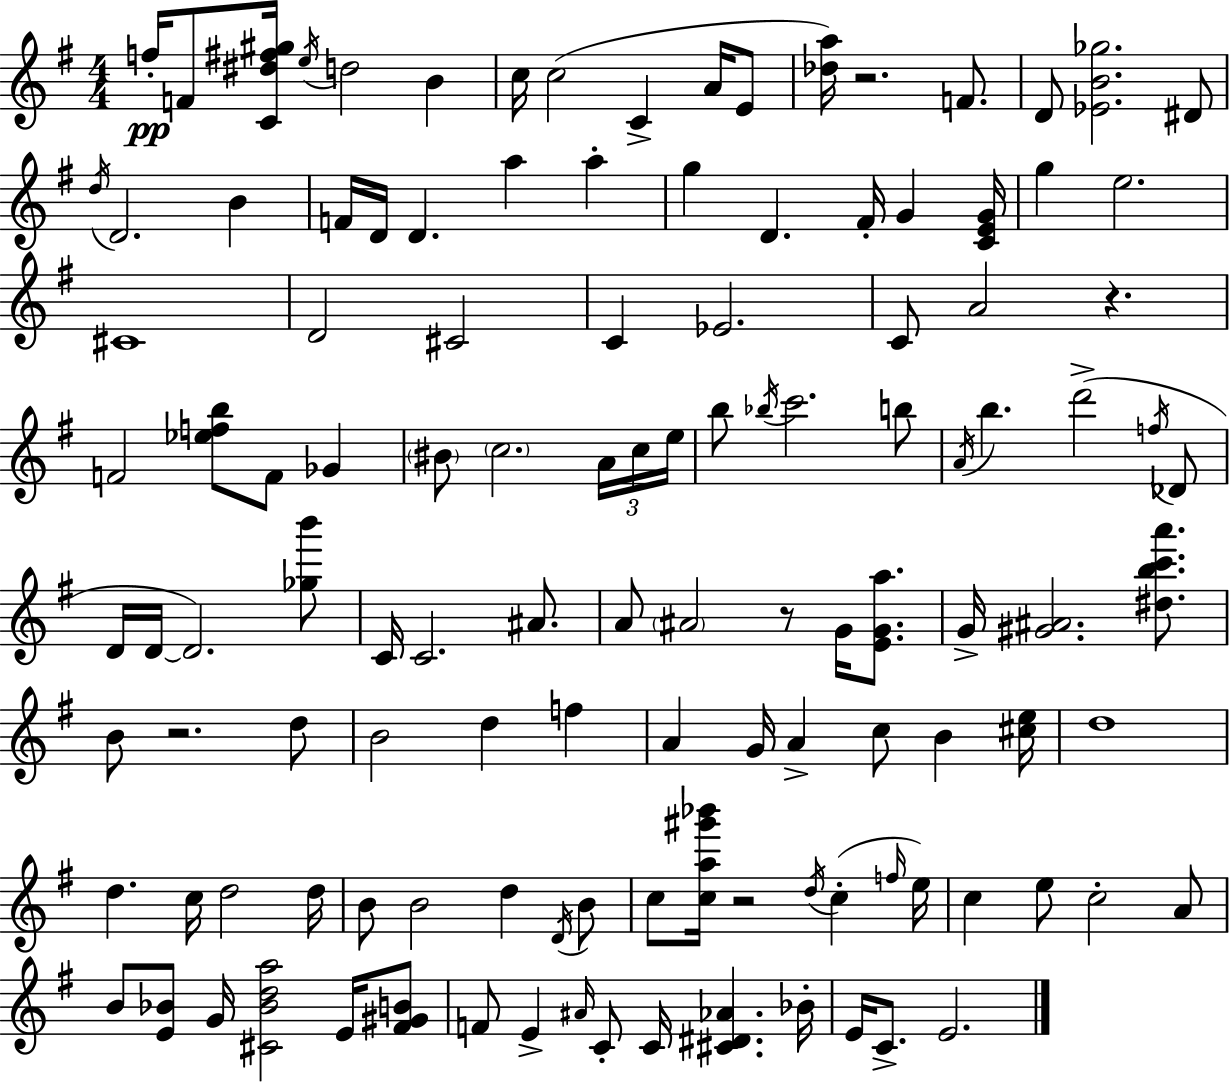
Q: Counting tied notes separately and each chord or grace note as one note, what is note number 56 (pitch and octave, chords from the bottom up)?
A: Db4